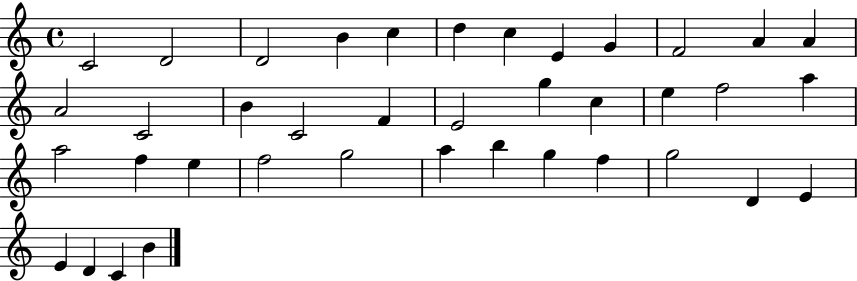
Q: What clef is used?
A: treble